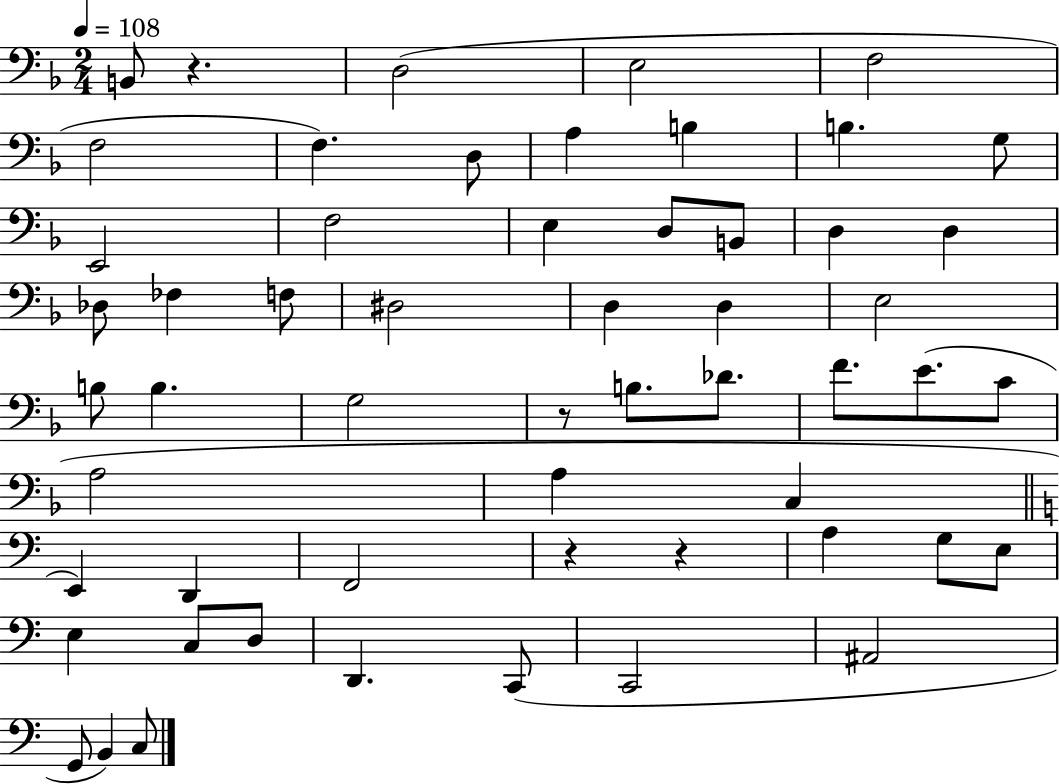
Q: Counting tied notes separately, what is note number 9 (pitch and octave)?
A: B3